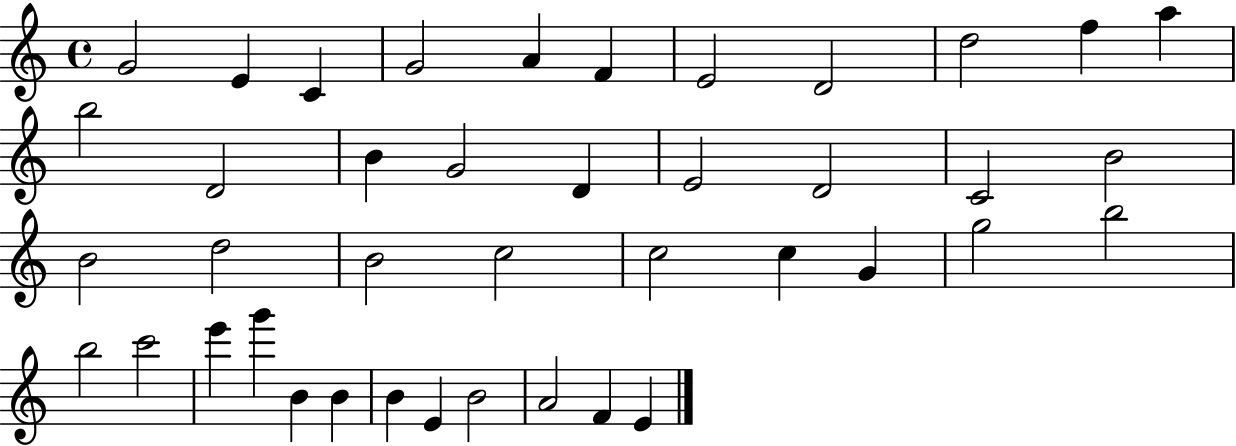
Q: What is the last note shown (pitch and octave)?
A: E4